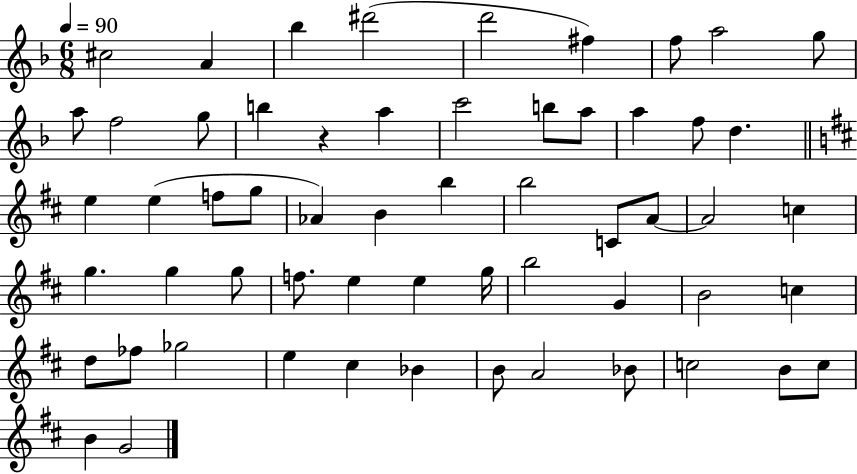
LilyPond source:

{
  \clef treble
  \numericTimeSignature
  \time 6/8
  \key f \major
  \tempo 4 = 90
  cis''2 a'4 | bes''4 dis'''2( | d'''2 fis''4) | f''8 a''2 g''8 | \break a''8 f''2 g''8 | b''4 r4 a''4 | c'''2 b''8 a''8 | a''4 f''8 d''4. | \break \bar "||" \break \key b \minor e''4 e''4( f''8 g''8 | aes'4) b'4 b''4 | b''2 c'8 a'8~ | a'2 c''4 | \break g''4. g''4 g''8 | f''8. e''4 e''4 g''16 | b''2 g'4 | b'2 c''4 | \break d''8 fes''8 ges''2 | e''4 cis''4 bes'4 | b'8 a'2 bes'8 | c''2 b'8 c''8 | \break b'4 g'2 | \bar "|."
}